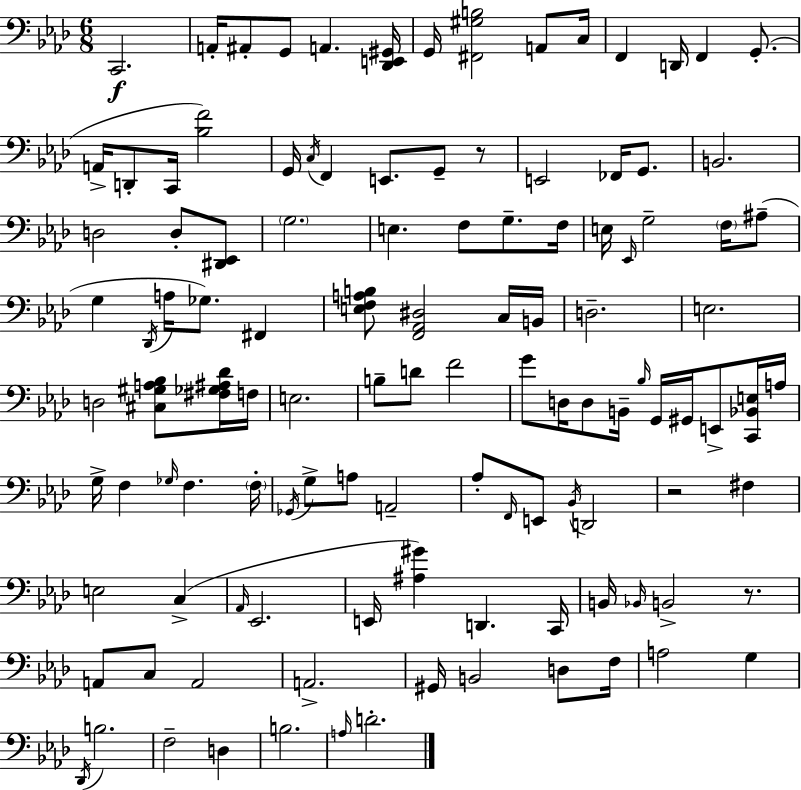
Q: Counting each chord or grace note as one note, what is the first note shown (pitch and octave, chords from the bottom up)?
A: C2